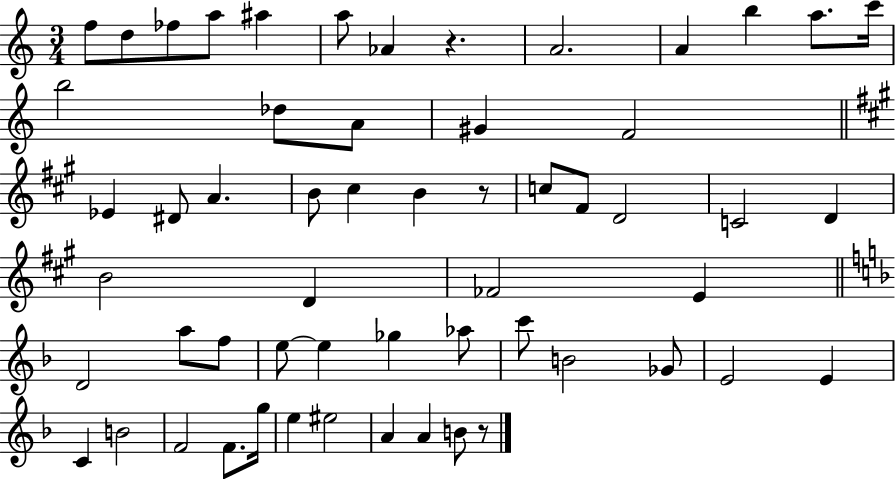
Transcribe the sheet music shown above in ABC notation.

X:1
T:
M:3/4
L:1/8
K:C
f d _f a ^a2 | a _A2 z3 | A6 | A2 b2 a3/2 c'/2 |
b4 _d A | ^G2 F4 ||
K:A
_E2 ^D A3 | B c2 B2 z | =c F D4 | =C4 D2 |
B4 D2 | _F4 E2 ||
K:F
D4 a f | e- e2 _g2 _a | c' =B4 _G | E4 E2 |
C2 =B4 | F4 F3/2 g/2 | e2 ^e4 | A2 A2 =B z |]